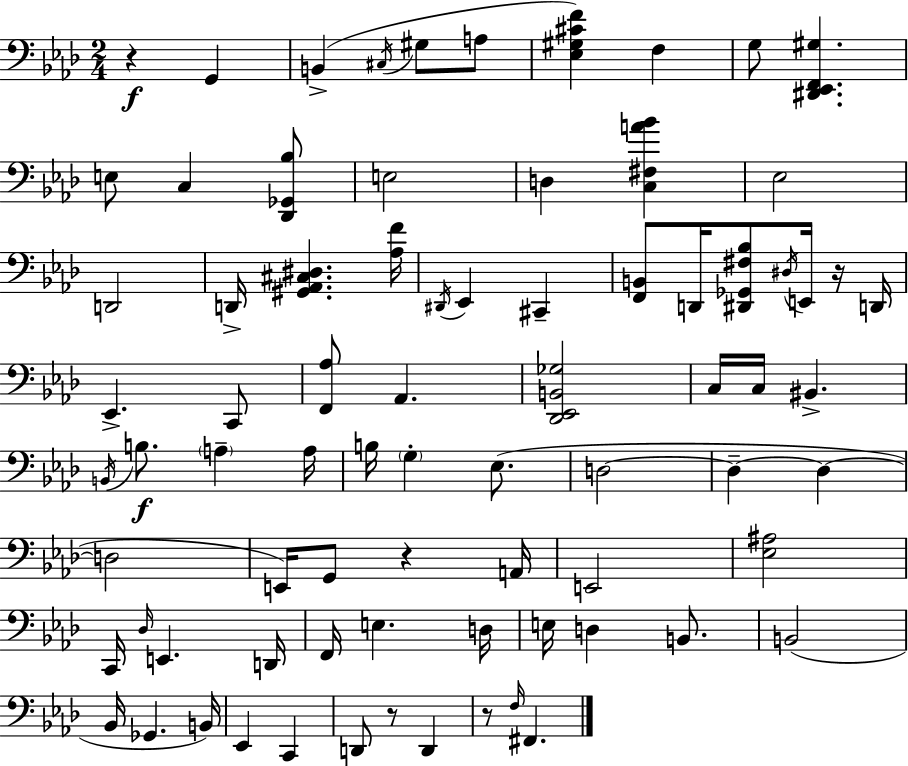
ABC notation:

X:1
T:
M:2/4
L:1/8
K:Fm clef=bass
!f!z2 G,,2 | (!accent!=B,,2 {/^C,/2} ^G, =A, | [E,^G,^CF]2) F,2 | G, [^D,,E,,F,,^G,]3 |
=E, C,2 [D,,_G,,B,] | =E,4 | =D,2 [C,^F,=AB]2 | E,4 |
=D,,4 | !accent!=D,,/2 [^G,,A,,^C,^D,]3 [A,F]/2 | {/^D,,/2} E,,2 !tenuto!^C,,2 | [F,,=B,,] =D,,/2 [^D,,_G,,^F,_B,] {/^D,/2} =E,,/2 z/2 =D,,/2 |
!accent!E,,3 C,, | [F,,A,] A,,3 | [D,,E,,=B,,_G,]4 | C,/2 C,/2 !accent!^B,,3 |
{/=B,,/2} !f!=B,3/2 !tenuto!=A,2 =A,/2 | =B,/2 .G,2 (E,3/2 | =D,4- | !tenuto!=D,2- =D,2- |
=D,4 | =E,,/2) G,, z2 =A,,/2 | =E,,4 | [E,^A,]4 |
C,,/2 {D,/2} =E,,3 =D,,/2 | F,,/2 =E,3 =D,/2 | =E,/2 =D,2 =B,,3/2 | (=B,,4 |
B,,/2 _G,,3 =B,,/2) | E,,2 C,,2 | =D,, z =D,,2 | z {F,/2} ^F,,3 |]